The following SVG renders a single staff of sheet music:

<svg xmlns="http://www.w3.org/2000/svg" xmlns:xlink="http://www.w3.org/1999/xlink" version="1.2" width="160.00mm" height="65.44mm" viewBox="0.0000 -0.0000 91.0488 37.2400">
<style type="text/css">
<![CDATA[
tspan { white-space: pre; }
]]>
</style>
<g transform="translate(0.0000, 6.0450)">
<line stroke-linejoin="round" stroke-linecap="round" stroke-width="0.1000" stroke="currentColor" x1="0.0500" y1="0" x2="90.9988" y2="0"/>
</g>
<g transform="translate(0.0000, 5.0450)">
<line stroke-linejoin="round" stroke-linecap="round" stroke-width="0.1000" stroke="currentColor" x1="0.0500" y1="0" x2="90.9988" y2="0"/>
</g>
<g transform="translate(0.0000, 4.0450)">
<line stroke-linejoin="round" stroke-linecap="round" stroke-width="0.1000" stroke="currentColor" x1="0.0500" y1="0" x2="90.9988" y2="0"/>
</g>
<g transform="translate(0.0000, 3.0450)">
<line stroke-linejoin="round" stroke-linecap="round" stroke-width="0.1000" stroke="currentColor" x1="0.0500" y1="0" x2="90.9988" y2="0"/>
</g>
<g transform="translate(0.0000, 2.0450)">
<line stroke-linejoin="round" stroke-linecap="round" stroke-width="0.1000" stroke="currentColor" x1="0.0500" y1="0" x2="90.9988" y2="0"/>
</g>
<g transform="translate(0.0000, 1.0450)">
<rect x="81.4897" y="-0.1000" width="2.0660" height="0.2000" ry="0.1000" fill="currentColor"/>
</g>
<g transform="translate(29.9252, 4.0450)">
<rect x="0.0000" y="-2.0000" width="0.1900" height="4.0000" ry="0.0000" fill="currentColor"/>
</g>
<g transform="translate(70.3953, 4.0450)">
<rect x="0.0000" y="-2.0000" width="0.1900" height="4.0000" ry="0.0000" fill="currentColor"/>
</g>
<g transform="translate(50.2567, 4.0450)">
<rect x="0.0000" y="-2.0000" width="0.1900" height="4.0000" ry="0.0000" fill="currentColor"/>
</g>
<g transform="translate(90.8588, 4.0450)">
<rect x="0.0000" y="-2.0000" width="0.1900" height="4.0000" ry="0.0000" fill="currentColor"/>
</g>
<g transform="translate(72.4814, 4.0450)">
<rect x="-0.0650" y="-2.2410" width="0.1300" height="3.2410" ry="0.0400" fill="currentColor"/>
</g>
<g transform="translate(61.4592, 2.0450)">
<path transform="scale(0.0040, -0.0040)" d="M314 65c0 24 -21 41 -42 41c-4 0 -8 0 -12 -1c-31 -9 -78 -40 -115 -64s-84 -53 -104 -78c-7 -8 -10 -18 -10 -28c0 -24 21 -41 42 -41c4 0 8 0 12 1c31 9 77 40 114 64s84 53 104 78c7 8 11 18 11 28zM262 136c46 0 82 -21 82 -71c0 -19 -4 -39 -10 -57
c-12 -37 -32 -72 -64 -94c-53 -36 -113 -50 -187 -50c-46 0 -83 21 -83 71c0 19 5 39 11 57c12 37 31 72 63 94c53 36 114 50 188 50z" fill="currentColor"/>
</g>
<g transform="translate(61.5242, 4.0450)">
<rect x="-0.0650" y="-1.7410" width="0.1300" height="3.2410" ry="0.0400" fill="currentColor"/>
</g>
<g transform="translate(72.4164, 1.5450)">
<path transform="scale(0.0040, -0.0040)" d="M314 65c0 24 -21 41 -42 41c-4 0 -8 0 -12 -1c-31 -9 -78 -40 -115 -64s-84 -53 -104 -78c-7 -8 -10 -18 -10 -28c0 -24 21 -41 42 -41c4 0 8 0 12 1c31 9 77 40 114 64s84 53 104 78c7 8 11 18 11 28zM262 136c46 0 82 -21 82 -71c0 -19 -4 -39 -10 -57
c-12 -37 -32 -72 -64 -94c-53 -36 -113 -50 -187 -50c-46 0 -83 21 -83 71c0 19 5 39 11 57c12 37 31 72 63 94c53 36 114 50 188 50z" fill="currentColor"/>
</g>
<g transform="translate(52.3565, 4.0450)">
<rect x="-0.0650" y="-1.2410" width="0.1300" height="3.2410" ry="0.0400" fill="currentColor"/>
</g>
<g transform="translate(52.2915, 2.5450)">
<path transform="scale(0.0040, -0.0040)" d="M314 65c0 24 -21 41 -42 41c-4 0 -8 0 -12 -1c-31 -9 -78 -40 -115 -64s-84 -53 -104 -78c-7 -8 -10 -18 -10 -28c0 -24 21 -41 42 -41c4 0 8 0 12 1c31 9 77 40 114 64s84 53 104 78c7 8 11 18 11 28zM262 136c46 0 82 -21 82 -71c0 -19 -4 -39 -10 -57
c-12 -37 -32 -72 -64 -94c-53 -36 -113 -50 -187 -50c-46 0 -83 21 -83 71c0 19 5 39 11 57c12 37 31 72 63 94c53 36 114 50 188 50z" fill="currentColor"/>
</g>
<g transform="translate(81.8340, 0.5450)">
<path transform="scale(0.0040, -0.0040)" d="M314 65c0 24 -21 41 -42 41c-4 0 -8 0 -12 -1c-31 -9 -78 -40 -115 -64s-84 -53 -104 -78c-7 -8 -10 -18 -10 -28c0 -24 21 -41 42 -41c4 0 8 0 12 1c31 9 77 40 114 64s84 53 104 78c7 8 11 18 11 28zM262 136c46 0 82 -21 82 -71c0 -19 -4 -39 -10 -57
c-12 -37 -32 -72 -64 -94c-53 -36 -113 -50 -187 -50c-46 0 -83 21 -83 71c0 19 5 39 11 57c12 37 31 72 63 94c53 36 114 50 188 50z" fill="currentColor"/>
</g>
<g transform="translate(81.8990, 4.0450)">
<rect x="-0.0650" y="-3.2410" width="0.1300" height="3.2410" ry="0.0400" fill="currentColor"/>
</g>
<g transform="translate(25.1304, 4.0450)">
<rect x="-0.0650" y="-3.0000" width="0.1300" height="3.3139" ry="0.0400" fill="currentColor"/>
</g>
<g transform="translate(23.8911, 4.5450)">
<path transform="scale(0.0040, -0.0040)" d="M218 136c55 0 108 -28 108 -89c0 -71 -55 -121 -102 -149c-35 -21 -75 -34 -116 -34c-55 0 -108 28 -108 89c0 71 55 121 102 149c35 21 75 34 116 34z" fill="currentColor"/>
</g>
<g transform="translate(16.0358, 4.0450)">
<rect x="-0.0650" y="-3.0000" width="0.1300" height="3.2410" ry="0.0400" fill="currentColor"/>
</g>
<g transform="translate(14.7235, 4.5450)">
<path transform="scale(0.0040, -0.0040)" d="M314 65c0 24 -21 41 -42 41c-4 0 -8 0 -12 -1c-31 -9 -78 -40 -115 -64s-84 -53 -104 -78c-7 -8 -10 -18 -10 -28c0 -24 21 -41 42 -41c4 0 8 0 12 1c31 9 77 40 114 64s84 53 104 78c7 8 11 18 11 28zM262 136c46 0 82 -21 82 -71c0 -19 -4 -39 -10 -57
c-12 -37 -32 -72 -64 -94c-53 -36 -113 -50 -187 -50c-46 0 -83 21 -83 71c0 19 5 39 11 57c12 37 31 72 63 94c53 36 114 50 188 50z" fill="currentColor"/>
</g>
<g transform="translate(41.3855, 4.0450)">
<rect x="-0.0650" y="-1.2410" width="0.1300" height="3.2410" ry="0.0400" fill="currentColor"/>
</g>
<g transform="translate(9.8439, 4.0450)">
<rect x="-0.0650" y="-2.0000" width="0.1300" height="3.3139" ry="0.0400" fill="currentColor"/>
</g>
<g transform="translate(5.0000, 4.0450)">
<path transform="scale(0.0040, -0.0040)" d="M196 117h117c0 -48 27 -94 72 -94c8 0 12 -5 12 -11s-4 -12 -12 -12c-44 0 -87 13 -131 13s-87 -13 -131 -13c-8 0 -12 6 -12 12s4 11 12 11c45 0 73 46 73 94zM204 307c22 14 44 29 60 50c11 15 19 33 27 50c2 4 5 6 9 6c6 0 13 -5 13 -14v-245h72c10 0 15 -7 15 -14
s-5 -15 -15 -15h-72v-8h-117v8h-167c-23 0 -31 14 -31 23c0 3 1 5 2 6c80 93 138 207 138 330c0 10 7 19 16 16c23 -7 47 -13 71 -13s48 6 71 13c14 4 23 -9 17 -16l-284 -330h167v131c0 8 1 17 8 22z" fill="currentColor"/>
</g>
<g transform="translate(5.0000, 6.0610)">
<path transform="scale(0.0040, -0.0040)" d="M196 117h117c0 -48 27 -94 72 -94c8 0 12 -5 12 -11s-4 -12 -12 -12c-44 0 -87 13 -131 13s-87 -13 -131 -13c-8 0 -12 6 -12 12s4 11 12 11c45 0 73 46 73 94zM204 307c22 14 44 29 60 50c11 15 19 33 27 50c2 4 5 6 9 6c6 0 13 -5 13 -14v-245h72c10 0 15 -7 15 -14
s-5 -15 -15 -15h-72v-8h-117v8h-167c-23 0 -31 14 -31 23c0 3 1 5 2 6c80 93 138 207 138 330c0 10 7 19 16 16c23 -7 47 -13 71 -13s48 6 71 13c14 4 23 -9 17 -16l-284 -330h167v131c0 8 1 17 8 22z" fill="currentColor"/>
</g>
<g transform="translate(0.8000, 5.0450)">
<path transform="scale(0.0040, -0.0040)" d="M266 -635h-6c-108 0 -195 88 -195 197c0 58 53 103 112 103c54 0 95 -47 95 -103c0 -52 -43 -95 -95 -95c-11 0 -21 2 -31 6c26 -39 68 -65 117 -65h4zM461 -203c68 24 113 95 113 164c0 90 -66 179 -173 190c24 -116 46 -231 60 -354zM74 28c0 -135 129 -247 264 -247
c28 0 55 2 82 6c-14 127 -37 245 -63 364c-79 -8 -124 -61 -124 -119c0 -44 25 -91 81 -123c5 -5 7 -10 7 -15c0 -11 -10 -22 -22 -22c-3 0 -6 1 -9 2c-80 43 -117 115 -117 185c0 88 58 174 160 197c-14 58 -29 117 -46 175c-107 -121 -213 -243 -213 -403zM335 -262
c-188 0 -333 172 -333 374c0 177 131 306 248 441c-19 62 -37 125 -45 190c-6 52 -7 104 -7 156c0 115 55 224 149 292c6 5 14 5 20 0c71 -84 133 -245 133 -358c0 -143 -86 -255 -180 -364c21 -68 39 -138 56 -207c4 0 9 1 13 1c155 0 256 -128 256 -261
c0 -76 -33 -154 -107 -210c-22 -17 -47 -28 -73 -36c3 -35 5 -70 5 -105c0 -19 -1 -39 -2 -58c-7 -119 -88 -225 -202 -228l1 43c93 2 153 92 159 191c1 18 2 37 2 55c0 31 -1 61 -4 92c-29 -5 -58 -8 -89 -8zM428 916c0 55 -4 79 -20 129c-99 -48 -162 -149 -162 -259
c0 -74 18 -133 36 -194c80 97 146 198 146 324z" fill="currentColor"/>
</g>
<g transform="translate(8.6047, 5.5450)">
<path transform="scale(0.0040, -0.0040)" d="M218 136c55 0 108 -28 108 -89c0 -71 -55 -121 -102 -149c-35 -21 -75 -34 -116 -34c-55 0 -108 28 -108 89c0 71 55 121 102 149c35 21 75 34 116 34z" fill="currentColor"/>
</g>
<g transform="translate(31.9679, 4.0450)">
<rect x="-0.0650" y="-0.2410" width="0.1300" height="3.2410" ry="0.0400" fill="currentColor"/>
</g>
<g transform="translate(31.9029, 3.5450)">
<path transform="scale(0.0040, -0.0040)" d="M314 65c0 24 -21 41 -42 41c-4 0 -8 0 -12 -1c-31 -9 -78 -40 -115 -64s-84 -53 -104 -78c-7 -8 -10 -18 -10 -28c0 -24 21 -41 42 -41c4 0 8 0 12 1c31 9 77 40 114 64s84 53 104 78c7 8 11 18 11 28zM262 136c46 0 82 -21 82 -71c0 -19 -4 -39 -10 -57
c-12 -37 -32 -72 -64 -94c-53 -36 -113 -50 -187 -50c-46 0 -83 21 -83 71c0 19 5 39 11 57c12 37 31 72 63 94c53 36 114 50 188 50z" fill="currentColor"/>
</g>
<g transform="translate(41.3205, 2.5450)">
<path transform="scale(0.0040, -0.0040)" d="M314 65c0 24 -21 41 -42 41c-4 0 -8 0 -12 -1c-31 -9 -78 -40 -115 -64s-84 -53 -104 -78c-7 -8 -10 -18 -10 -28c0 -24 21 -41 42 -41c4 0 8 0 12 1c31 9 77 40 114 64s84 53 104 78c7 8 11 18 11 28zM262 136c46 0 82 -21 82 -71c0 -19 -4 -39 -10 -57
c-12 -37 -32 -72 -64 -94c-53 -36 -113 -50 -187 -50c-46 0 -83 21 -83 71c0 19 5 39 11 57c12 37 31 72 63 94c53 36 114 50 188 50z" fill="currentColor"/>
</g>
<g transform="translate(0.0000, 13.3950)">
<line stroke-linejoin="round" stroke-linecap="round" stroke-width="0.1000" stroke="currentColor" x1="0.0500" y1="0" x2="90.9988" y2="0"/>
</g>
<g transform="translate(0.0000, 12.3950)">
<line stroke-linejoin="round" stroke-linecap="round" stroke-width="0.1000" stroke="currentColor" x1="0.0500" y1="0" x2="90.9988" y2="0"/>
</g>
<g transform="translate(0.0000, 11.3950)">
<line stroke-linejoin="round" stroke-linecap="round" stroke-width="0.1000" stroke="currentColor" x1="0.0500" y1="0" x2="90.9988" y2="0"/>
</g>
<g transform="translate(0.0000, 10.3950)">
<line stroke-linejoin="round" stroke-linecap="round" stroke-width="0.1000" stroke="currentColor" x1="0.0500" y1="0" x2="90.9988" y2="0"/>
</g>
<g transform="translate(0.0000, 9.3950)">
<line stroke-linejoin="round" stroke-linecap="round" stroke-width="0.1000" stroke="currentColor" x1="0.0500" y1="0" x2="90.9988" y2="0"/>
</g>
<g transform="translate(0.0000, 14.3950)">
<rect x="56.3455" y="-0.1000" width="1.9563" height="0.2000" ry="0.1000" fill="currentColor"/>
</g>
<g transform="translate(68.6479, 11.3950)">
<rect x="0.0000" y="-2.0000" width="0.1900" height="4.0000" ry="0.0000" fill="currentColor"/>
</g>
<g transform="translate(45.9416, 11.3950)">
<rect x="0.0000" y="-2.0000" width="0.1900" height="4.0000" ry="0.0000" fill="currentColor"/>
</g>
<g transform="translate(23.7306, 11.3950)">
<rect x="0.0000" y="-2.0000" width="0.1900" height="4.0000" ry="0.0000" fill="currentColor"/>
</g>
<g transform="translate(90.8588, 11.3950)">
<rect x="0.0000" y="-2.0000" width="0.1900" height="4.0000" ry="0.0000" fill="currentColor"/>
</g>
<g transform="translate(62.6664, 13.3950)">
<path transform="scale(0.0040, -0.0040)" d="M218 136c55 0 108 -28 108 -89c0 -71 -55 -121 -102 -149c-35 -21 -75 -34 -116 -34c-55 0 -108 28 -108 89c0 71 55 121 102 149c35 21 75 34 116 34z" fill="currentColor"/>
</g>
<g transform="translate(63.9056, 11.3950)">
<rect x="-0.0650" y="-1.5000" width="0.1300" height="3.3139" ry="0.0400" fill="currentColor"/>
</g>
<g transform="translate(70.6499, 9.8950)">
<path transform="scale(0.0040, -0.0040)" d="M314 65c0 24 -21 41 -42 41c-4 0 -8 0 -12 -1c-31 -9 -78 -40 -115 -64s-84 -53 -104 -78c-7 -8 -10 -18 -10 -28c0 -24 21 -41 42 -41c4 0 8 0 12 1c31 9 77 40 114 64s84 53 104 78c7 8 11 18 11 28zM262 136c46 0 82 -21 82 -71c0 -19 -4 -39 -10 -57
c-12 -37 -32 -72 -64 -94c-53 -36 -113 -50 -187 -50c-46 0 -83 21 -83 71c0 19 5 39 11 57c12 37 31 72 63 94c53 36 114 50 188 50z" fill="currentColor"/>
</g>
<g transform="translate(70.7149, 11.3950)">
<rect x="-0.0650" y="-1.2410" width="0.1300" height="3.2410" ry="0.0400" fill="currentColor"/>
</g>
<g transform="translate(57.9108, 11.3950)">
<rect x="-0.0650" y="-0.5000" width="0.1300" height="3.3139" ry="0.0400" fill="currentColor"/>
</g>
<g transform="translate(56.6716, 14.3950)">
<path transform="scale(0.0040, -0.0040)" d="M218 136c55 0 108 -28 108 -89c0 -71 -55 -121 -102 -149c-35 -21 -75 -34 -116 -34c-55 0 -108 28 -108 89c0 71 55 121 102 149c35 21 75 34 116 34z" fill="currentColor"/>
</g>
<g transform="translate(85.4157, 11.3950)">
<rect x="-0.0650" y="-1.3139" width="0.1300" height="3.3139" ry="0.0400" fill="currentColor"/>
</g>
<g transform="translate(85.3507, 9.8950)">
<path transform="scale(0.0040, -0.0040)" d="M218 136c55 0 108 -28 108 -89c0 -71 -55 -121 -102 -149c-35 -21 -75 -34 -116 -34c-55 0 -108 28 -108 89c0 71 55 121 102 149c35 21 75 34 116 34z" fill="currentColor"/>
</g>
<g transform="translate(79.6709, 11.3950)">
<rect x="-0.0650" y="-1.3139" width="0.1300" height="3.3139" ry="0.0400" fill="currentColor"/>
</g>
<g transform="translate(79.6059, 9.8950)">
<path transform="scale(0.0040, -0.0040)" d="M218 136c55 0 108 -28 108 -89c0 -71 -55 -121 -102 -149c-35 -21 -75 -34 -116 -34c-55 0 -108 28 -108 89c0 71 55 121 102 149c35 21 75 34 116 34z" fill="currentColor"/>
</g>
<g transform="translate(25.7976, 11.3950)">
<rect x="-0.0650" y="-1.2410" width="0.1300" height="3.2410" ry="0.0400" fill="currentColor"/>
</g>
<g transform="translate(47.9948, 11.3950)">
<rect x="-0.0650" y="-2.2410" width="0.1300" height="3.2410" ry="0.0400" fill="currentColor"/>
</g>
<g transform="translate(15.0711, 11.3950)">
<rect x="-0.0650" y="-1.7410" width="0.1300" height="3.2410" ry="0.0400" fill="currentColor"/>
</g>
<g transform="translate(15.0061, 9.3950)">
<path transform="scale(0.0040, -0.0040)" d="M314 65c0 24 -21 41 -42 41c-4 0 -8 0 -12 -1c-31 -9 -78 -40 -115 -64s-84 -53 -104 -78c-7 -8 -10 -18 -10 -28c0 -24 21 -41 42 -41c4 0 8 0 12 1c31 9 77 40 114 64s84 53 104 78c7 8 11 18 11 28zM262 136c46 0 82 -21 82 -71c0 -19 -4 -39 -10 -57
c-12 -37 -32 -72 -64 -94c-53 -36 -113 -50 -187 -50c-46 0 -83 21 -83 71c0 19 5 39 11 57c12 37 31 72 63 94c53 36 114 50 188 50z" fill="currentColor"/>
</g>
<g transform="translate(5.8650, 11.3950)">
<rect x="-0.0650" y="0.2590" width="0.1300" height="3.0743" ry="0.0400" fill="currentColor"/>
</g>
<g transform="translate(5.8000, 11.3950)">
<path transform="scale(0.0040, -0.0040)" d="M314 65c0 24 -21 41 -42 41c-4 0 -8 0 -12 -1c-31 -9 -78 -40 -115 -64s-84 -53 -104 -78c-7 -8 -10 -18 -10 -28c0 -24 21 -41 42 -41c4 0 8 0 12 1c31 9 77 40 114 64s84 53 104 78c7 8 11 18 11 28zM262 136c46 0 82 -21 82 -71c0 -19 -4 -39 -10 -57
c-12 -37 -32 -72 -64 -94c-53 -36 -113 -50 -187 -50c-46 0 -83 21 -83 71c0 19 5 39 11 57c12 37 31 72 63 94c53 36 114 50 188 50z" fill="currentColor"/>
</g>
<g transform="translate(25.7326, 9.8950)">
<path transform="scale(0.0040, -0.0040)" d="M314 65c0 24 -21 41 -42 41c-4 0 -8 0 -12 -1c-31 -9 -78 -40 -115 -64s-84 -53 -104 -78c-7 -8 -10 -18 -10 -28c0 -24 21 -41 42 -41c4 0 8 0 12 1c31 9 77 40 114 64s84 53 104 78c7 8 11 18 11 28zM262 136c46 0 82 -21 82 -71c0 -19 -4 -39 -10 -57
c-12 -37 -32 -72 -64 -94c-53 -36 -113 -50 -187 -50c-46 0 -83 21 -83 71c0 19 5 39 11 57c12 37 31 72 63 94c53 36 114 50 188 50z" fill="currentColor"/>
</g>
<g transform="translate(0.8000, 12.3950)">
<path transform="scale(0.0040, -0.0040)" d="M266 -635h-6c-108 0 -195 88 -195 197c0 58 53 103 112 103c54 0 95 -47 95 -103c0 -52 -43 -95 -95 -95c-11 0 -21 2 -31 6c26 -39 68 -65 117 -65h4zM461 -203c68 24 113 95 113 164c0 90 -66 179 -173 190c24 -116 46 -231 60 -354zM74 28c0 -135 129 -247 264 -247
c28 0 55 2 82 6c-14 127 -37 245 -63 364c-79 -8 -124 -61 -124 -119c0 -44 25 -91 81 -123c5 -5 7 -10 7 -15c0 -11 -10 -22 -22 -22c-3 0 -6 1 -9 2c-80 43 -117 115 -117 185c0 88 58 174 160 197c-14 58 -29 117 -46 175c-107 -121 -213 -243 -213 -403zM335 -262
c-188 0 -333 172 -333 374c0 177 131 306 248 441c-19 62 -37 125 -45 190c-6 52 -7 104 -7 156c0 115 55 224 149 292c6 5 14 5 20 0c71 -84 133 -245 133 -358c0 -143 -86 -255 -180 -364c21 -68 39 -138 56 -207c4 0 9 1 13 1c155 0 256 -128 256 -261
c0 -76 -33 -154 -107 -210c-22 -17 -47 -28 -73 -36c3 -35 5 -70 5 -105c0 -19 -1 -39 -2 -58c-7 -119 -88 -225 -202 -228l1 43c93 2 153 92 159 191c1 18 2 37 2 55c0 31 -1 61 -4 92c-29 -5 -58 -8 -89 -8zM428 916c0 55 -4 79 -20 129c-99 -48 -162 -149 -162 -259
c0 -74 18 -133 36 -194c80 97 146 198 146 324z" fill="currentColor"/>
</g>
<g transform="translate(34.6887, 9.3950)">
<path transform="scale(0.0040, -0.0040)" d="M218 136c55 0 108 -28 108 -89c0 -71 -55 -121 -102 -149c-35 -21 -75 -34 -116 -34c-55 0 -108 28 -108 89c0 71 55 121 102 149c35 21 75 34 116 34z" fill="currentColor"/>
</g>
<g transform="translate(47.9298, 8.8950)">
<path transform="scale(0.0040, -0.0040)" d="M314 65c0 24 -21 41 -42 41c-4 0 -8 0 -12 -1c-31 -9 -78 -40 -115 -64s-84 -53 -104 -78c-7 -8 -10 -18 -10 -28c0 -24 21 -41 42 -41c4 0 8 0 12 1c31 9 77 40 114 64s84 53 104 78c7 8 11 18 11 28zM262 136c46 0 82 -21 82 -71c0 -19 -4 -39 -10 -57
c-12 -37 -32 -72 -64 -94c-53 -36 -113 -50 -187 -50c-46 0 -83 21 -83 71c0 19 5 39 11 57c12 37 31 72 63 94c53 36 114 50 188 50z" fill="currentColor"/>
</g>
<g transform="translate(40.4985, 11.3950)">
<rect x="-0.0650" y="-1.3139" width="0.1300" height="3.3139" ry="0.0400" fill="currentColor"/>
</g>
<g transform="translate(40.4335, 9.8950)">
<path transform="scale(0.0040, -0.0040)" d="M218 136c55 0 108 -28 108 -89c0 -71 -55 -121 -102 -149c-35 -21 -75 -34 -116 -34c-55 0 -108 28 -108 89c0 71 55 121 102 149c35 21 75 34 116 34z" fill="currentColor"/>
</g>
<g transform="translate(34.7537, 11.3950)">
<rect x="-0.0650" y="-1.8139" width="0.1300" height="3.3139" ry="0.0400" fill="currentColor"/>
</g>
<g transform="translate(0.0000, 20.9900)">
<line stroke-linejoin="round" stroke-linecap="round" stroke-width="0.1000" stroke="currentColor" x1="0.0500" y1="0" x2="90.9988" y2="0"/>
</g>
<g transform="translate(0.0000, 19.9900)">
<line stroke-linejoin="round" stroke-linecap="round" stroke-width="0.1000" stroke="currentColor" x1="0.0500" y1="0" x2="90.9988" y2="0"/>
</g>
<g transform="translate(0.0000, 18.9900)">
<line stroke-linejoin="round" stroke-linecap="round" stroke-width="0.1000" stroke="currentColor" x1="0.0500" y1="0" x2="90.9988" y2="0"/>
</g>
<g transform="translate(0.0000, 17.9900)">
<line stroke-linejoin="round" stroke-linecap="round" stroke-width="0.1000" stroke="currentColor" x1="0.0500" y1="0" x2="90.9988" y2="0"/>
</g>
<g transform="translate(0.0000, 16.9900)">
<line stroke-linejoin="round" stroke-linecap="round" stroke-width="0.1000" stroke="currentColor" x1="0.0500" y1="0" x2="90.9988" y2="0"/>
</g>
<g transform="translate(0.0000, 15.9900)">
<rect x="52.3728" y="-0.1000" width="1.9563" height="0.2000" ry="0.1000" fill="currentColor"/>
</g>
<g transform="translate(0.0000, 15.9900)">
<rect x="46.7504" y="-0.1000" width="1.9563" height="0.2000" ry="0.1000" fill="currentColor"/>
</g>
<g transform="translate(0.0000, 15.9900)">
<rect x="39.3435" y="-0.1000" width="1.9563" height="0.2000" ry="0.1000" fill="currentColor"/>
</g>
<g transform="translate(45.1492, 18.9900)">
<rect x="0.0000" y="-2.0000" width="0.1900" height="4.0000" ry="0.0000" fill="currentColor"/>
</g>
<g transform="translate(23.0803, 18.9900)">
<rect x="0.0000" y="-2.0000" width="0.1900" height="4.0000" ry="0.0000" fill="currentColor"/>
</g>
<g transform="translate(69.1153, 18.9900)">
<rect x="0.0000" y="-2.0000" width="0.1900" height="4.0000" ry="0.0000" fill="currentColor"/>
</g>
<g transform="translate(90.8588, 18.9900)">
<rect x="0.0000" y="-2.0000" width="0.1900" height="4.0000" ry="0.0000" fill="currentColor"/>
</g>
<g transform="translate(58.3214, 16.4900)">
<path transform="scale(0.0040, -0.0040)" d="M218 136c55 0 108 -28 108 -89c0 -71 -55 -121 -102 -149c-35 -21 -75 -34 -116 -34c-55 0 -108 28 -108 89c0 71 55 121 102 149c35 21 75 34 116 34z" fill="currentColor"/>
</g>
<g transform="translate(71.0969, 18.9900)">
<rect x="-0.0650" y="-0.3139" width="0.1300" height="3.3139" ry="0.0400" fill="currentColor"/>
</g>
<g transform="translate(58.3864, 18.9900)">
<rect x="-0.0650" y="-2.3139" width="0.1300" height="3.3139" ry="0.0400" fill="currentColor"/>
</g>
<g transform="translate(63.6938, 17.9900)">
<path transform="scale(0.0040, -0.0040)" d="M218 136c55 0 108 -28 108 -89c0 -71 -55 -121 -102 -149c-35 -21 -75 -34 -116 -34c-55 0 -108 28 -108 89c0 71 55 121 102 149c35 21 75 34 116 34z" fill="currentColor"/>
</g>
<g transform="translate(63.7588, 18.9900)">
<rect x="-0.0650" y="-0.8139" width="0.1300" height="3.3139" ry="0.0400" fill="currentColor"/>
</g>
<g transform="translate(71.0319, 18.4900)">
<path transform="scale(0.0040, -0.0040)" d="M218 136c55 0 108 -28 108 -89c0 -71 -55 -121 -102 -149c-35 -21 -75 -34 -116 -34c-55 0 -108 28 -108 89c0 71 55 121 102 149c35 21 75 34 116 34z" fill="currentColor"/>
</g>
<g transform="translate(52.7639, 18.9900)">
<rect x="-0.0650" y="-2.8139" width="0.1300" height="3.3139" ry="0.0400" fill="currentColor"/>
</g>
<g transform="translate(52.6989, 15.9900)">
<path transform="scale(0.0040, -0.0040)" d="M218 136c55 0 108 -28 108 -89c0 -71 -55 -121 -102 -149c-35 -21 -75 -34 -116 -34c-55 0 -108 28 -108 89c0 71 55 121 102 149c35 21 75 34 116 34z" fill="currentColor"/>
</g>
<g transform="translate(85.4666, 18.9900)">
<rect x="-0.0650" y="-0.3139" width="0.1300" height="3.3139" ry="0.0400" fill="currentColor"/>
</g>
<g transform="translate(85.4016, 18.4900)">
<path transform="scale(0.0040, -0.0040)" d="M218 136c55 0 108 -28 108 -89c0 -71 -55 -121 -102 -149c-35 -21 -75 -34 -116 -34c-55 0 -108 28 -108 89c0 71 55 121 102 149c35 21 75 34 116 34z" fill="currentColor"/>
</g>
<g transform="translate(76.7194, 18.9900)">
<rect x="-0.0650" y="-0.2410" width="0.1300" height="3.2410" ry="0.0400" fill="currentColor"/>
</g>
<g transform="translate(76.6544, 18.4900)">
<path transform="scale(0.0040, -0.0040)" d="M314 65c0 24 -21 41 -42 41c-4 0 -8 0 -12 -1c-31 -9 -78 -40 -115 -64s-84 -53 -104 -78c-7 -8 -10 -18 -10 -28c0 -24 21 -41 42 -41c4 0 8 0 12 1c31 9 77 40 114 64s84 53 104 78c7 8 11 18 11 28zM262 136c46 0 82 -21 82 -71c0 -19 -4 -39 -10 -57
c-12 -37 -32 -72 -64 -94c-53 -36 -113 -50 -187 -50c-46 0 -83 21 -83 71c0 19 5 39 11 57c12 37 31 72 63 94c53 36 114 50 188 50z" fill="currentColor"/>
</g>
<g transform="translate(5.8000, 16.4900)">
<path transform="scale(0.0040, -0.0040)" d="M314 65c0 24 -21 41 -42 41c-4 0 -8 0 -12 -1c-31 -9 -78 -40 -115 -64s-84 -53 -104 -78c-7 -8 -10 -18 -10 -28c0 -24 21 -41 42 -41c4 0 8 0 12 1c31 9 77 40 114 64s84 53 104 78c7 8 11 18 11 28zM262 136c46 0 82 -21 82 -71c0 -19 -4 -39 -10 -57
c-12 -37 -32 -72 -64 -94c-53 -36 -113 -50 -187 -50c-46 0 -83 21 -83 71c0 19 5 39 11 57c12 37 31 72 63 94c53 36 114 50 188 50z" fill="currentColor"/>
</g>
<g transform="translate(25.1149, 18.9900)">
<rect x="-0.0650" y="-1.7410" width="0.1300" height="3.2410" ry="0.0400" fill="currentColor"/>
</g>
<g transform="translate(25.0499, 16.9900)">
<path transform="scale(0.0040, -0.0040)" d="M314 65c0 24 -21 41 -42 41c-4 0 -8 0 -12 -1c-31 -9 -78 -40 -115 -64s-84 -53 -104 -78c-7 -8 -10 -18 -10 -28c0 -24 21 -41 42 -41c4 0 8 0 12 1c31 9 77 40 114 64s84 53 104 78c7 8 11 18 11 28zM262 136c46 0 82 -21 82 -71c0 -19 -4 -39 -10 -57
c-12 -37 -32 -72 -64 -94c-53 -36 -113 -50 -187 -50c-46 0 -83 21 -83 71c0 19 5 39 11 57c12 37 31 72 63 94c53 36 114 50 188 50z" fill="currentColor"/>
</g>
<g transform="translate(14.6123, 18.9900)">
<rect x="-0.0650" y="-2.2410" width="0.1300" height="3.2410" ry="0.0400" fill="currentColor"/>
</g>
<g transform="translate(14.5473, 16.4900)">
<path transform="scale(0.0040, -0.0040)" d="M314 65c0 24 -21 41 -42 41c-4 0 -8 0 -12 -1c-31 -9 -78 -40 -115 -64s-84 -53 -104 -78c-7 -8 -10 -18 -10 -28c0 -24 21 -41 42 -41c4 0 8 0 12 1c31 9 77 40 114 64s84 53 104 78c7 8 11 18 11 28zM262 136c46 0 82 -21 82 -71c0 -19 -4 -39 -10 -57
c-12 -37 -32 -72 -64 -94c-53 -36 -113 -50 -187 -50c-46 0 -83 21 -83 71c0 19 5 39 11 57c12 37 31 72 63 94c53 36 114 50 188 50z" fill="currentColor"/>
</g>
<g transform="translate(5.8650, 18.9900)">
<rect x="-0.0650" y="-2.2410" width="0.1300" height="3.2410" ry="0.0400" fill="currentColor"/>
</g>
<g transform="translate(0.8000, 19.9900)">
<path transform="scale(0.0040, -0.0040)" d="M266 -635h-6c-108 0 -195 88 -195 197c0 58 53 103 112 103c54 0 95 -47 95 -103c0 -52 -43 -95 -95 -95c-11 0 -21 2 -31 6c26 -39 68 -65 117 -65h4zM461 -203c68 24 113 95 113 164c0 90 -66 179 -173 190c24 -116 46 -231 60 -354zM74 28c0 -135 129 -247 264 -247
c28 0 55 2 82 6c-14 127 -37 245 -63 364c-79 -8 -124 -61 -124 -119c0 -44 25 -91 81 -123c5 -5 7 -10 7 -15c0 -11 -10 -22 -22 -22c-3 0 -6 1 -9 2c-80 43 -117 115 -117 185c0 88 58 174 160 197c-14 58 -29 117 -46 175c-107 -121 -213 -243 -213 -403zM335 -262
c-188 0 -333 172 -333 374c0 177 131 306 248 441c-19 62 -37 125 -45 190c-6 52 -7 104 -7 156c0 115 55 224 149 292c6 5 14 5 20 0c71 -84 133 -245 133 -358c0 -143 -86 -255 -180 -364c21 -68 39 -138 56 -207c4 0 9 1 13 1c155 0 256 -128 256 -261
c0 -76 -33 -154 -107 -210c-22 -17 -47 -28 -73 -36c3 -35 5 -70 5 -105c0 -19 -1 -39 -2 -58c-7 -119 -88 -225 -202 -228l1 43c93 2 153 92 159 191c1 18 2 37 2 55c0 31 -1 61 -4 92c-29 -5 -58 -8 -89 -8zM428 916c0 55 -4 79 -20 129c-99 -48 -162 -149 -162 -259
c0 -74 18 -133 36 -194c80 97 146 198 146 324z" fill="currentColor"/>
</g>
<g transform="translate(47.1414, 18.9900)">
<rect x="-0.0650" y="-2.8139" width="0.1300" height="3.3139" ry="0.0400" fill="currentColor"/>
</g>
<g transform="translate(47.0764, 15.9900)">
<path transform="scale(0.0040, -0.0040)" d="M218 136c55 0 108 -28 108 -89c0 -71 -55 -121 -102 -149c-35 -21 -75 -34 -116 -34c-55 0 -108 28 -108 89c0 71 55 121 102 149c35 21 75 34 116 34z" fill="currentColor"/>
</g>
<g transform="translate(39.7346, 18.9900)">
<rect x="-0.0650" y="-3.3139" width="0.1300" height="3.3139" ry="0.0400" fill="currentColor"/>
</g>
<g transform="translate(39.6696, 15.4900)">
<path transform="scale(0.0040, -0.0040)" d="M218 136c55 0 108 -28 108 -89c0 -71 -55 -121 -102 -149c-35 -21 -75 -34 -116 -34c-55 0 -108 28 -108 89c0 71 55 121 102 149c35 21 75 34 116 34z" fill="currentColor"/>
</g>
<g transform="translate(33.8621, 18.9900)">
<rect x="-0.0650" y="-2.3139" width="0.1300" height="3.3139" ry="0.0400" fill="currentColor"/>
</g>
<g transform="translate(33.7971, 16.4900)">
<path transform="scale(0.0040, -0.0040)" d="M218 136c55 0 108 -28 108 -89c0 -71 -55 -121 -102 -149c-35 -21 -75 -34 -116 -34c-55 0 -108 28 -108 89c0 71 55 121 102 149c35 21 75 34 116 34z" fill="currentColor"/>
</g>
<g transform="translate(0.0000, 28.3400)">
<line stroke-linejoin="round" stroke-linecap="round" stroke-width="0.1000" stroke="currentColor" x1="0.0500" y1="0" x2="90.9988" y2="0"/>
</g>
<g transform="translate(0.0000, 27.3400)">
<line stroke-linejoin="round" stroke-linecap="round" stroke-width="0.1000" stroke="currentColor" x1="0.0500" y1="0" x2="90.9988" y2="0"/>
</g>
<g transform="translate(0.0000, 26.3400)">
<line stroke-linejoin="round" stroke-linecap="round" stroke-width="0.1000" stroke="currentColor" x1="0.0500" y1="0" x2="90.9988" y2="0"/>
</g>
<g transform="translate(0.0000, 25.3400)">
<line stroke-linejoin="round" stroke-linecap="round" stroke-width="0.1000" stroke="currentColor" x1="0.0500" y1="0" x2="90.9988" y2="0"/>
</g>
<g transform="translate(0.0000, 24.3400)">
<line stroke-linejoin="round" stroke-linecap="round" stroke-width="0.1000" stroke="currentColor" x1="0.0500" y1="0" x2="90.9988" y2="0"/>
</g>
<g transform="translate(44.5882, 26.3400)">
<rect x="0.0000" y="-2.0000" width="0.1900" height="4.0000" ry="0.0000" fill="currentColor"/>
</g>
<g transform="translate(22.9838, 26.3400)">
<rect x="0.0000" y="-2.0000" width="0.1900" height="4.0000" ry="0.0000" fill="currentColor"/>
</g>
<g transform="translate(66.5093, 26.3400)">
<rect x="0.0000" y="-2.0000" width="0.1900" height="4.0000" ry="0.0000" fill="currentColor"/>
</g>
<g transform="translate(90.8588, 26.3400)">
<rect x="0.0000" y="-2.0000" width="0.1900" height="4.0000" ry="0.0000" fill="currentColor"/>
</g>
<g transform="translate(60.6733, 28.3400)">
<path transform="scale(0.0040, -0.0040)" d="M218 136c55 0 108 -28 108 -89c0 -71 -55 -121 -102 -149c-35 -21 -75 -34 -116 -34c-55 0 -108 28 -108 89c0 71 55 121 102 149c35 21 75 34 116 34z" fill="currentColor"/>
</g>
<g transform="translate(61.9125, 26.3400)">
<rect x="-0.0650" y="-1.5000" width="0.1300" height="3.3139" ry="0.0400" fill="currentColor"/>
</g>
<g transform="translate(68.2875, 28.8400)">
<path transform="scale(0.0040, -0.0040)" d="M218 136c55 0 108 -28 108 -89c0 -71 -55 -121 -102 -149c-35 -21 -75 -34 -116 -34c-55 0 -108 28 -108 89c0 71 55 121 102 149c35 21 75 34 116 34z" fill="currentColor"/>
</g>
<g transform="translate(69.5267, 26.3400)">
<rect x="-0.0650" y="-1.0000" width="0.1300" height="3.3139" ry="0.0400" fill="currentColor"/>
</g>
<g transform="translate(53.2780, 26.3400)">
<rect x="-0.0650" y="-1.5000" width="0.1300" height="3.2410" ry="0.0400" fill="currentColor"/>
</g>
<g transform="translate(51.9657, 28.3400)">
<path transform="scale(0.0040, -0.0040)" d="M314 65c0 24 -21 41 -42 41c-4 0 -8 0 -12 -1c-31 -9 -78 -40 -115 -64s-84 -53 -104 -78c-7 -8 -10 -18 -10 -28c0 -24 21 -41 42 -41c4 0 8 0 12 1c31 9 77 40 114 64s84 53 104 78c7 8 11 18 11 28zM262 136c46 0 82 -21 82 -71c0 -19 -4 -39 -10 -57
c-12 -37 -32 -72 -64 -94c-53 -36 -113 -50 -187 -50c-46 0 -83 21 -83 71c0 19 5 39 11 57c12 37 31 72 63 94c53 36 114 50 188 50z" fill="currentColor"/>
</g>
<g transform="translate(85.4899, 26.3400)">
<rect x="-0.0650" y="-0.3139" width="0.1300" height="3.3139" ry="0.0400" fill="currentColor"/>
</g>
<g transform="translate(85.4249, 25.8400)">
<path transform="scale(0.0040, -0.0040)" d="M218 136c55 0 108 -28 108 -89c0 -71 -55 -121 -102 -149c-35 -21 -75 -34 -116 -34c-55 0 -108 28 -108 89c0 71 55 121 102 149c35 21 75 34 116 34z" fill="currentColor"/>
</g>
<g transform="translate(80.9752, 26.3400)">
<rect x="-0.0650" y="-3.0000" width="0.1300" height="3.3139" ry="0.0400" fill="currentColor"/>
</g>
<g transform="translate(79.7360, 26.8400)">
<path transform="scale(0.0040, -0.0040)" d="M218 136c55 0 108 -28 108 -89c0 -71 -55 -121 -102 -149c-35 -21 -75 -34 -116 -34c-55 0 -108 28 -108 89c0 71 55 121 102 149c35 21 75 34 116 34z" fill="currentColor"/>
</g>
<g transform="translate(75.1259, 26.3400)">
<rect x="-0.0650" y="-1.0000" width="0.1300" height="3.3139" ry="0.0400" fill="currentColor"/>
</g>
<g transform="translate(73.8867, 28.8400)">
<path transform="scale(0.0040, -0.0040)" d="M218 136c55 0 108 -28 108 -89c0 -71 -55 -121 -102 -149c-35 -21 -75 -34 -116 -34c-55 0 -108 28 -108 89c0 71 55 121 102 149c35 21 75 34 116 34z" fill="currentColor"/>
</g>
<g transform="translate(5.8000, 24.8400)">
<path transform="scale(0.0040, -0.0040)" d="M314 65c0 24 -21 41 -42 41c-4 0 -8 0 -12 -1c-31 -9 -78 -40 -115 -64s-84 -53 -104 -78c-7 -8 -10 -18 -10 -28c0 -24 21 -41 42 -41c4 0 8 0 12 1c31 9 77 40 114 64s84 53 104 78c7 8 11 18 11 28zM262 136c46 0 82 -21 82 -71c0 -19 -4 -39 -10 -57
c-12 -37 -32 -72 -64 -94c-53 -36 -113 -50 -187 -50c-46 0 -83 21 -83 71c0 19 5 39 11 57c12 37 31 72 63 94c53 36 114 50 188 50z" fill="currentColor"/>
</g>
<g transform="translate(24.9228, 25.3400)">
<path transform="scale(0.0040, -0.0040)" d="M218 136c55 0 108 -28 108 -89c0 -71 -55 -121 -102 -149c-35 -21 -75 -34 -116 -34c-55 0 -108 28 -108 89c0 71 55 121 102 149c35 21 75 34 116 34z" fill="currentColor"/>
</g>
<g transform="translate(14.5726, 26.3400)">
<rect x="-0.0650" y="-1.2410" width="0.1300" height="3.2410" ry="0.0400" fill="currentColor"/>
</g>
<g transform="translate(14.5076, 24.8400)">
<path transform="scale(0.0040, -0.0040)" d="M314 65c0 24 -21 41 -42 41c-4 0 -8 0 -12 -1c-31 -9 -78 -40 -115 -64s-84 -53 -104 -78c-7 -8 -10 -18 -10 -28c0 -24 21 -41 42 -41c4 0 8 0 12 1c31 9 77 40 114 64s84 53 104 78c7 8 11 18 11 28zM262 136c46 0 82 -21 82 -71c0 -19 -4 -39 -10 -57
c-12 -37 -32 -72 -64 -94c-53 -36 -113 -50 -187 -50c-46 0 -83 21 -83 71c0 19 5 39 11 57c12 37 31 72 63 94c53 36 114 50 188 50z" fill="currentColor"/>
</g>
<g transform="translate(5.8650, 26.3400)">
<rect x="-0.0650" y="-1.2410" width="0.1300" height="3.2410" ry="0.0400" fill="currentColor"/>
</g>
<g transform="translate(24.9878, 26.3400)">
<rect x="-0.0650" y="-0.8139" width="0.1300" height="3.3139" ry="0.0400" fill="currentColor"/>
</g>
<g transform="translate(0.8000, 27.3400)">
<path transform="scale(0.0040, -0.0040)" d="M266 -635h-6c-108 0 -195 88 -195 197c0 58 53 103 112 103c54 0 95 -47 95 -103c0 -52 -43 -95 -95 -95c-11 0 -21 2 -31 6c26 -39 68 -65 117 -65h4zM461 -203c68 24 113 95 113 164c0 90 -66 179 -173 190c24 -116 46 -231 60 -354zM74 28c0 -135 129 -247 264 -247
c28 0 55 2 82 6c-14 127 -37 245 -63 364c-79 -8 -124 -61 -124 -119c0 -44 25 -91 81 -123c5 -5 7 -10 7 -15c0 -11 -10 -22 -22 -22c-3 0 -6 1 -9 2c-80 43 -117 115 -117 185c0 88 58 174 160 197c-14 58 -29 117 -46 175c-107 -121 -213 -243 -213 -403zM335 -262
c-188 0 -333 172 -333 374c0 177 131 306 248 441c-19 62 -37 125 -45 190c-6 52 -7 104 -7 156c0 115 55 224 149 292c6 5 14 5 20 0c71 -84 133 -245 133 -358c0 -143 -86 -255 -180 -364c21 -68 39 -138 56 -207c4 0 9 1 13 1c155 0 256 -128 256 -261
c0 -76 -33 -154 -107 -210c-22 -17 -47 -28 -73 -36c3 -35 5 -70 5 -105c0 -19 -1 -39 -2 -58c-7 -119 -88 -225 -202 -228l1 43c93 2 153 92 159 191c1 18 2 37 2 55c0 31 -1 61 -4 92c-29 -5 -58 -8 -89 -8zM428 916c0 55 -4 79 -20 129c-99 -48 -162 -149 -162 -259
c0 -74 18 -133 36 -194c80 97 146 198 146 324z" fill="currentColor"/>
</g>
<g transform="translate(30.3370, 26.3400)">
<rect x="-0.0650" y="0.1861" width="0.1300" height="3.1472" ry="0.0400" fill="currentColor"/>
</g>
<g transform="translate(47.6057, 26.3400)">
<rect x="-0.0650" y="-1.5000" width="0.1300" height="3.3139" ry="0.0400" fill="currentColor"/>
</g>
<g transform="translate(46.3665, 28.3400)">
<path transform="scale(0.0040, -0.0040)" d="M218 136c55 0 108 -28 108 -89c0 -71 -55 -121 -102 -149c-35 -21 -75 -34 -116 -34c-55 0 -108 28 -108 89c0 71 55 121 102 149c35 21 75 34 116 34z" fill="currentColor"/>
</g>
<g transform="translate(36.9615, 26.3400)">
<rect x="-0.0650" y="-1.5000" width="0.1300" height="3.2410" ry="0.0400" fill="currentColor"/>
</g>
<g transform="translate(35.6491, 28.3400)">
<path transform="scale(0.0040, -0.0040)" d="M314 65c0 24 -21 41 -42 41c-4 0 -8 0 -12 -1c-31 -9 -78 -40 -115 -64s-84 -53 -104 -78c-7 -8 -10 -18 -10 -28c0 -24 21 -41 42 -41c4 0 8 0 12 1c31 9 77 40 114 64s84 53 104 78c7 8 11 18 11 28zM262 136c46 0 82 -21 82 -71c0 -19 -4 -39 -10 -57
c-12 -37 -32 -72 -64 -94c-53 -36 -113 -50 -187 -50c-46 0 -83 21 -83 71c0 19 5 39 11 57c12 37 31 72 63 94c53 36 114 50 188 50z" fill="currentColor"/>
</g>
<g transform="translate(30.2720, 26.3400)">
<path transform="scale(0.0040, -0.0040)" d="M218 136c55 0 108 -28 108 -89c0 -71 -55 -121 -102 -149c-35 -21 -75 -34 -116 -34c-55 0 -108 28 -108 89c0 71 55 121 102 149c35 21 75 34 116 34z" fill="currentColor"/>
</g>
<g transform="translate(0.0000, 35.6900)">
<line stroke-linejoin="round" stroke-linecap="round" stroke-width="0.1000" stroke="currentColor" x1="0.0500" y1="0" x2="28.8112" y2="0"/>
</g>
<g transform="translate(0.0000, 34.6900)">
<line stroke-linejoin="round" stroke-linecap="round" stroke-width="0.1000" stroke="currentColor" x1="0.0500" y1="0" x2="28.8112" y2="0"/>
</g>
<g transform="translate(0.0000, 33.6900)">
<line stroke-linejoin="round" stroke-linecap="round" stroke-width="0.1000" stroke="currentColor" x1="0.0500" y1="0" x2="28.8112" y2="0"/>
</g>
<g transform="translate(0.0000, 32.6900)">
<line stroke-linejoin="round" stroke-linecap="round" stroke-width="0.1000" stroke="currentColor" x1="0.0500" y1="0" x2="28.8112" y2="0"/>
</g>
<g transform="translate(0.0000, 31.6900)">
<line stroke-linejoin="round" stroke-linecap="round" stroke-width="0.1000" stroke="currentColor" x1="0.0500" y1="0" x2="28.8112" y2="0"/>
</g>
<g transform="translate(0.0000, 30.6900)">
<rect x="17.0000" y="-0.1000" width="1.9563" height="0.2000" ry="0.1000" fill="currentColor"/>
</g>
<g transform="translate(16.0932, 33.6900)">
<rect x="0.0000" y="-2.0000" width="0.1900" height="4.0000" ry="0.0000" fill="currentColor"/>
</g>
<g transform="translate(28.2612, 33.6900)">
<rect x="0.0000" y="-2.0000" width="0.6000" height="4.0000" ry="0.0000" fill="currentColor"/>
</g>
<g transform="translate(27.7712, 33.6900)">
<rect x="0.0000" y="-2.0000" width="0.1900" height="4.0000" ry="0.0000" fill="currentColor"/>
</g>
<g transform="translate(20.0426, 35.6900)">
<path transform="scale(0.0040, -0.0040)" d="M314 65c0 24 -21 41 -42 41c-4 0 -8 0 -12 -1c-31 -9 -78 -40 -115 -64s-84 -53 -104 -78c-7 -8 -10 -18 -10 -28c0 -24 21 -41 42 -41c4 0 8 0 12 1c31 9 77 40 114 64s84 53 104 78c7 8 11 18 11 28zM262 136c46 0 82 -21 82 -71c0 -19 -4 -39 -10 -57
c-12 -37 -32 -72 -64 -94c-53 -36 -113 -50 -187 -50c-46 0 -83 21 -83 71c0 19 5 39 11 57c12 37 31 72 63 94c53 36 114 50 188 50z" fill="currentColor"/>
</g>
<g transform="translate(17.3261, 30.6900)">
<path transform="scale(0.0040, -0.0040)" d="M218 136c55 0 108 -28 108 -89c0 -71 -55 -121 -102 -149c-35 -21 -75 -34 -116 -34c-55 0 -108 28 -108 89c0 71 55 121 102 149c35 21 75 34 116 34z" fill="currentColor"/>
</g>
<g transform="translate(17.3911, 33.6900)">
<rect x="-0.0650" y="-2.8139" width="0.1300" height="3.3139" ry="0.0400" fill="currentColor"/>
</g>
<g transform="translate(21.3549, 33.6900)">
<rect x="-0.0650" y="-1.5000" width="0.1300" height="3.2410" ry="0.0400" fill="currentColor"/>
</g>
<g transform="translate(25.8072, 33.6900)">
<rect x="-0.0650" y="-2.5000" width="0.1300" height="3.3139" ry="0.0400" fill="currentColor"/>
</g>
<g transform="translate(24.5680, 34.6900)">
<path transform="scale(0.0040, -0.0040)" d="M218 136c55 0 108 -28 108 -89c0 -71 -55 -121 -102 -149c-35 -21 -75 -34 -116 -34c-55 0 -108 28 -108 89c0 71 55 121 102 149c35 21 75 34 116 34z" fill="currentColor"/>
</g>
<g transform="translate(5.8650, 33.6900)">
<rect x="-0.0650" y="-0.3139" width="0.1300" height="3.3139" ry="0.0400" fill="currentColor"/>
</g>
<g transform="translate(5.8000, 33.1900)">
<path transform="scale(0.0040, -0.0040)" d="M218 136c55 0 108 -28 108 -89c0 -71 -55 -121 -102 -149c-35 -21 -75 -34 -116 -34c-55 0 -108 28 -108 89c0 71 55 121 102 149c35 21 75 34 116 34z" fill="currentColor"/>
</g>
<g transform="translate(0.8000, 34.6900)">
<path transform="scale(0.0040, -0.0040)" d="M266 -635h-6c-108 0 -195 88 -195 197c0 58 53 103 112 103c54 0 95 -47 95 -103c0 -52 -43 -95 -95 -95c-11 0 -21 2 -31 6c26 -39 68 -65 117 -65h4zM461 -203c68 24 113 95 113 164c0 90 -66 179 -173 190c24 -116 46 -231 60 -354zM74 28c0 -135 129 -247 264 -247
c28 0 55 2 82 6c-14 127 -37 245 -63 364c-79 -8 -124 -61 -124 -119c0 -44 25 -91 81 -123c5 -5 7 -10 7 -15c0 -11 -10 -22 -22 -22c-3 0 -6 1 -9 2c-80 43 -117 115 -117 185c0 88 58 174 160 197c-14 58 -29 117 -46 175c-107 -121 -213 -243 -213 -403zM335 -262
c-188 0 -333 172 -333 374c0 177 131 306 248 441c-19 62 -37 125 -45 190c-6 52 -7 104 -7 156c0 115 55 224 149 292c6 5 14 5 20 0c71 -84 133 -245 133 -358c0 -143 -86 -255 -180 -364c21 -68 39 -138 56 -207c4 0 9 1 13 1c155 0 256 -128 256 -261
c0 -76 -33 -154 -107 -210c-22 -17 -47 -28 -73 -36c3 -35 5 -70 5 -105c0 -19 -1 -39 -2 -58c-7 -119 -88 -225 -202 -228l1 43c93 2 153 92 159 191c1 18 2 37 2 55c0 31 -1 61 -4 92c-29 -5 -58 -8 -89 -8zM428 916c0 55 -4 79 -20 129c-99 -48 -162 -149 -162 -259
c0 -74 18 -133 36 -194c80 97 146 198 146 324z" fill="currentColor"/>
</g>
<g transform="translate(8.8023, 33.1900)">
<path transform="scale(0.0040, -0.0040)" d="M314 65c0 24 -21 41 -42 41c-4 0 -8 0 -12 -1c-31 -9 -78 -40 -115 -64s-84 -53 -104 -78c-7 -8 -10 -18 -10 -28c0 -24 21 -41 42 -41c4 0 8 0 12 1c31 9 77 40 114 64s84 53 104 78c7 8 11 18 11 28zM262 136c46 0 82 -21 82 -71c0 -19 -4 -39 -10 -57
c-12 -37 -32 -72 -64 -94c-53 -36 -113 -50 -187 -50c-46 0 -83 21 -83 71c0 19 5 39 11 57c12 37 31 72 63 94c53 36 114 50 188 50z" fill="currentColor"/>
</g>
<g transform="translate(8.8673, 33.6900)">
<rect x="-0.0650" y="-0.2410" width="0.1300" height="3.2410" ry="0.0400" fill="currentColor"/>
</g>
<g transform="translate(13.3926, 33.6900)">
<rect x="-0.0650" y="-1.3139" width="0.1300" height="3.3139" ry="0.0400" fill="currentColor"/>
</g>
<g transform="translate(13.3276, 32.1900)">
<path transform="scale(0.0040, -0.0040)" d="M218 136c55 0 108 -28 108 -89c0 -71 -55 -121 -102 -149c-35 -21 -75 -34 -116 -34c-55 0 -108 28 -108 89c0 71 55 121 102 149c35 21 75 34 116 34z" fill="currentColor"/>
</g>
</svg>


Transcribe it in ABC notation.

X:1
T:
M:4/4
L:1/8
K:C
F2 A4 A2 | c4 e4 | e4 f4 | g4 b4 |
B4 f4 | e4 f2 e2 | g4 C2 E2 | e4 e2 e2 |
g4 g4 | f4 g2 b2 | a2 a2 g2 d2 | c2 c4 c2 |
e4 e4 | d2 B2 E4 | E2 E4 E2 | D2 D2 A2 c2 |
c2 c4 e2 | a2 E4 G2 |]